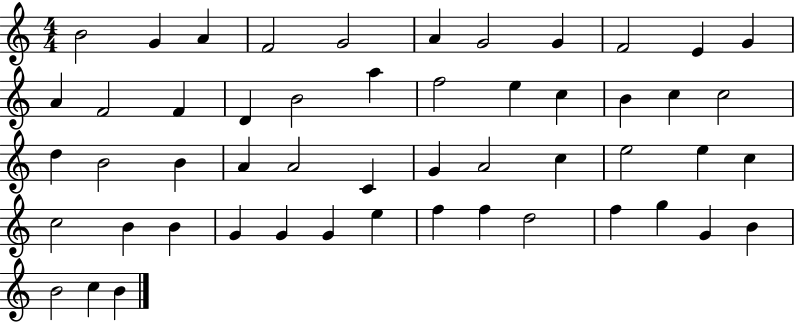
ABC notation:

X:1
T:
M:4/4
L:1/8
K:C
B4 G2 A2 | F4 G4 | A2 G4 G2 | F4 E2 G2 |
A2 F4 F2 | D2 B4 a2 | f4 e2 c2 | B2 c2 c4 |
d2 B4 B2 | A2 A4 C2 | G2 A4 c2 | e4 e2 c2 |
c4 B2 B2 | G2 G2 G2 e2 | f2 f2 d4 | f2 g2 G2 B2 |
B4 c2 B2 |]